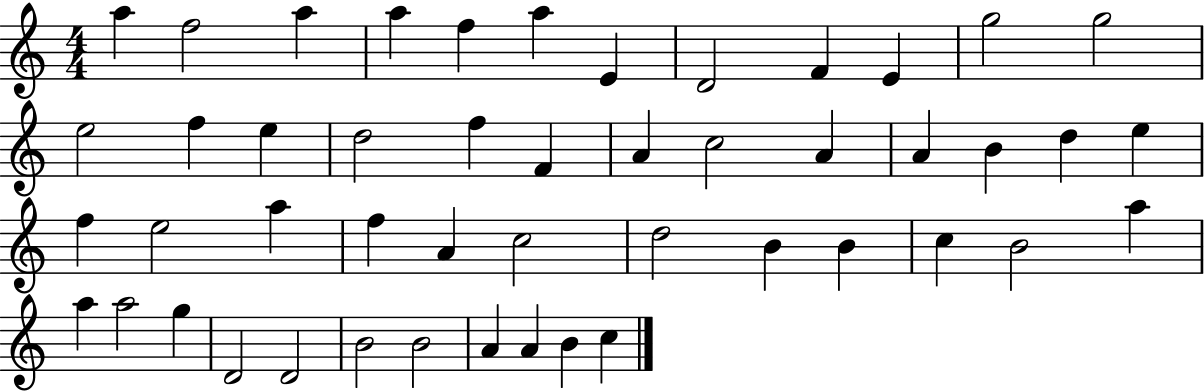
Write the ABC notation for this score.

X:1
T:
M:4/4
L:1/8
K:C
a2 f4 a2 | a2 f2 a2 E2 | D4 F2 E2 | g4 g4 |
e4 f2 e2 | d4 f2 F2 | A2 c4 A2 | A2 B2 d2 e2 |
f2 e4 a2 | f2 A2 c4 | d4 B2 B2 | c2 B4 a2 |
a2 a4 g2 | D4 D4 | B4 B4 | A2 A2 B2 c2 |]